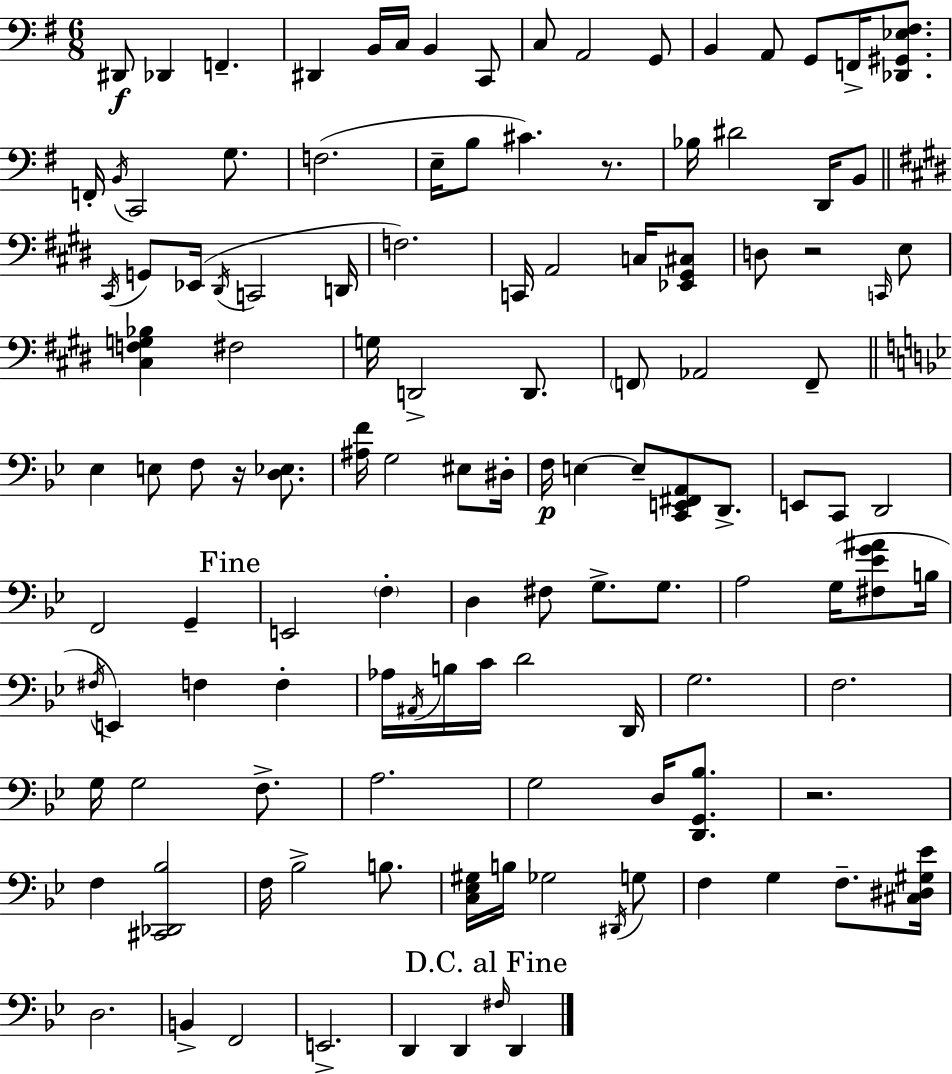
X:1
T:
M:6/8
L:1/8
K:Em clef=bass
!f!^D,, _D,,2 !tenuto!=F,,3 | ^D,,2 B,,/2 C,/2 B,,2 C,, | C, A,,4 G,, | B,,2 A,, G,, !accent!=F,,/2 [_D,,^G,,_E,^F,]3/2 |
.=F,,/2 {/B,,/2} C,,4 G,3/2 | (=F,6 | !tenuto!E,/2 B, ^C3) z3/2 | _B,/2 ^D4 =D,,/2 =B,, ||
K:E clef=bass
{/C,,/2} =G,, (_E,,/2 {/D,,/2} =C,,4 =D,,/2 | =F,6) | =C,,/2 A,,4 =C,/2 [_E,,G,,^C,] | =D, z4 {=C,,/2} E, |
[C,=F,=G,_B,]2 ^F,4 | =G,/2 !accent!=D,,4 =D,,3/2 | =F,, _A,,4 !tenuto!=F,, ||
K:Bb clef=bass
E,2 =E, F, z/2 [D,_E,]3/2 | [^A,F]/2 G,4 ^E, .^D,/2 | !p!F,/2 =E,2- !tenuto!=E, [C,,=E,,^F,,A,,] !accent!D,,3/2 | =E,, C,, D,,4 |
F,,4 !tenuto!G,,2 "^Fine"| =E,,4 .F,2 | D,2 ^F, !accent!G,3/2 G,3/2 | A,4 (G,/2 [^F,EG^A] =B,/2 |
{/^F,/2} =E,,2) =F,2 .=F,2 | _A,/2 {/^A,,/2} =B,/2 C/2 D4 D,,/2 | G,6 | F,6 |
G,/2 G,4 !accent!F,3/2 | A,6 | G,4 D,/2 [D,,G,,B,]3/2 | z6 |
F,2 [^C,,_D,,B,]4 | F,/2 !accent!B,4 =B,3/2 | [C,E,^G,]/2 =B,/2 _G,4 {/^D,,/2} =G, | F,2 G,2 !tenuto!F,3/2 [^C,^D,^G,E]/2 |
D,6 | !accent!=B,,2 F,,4 | !accent!=E,,6 | D,,2 D,,2 {^F,/2} D,,2 "^D.C. al Fine"|]